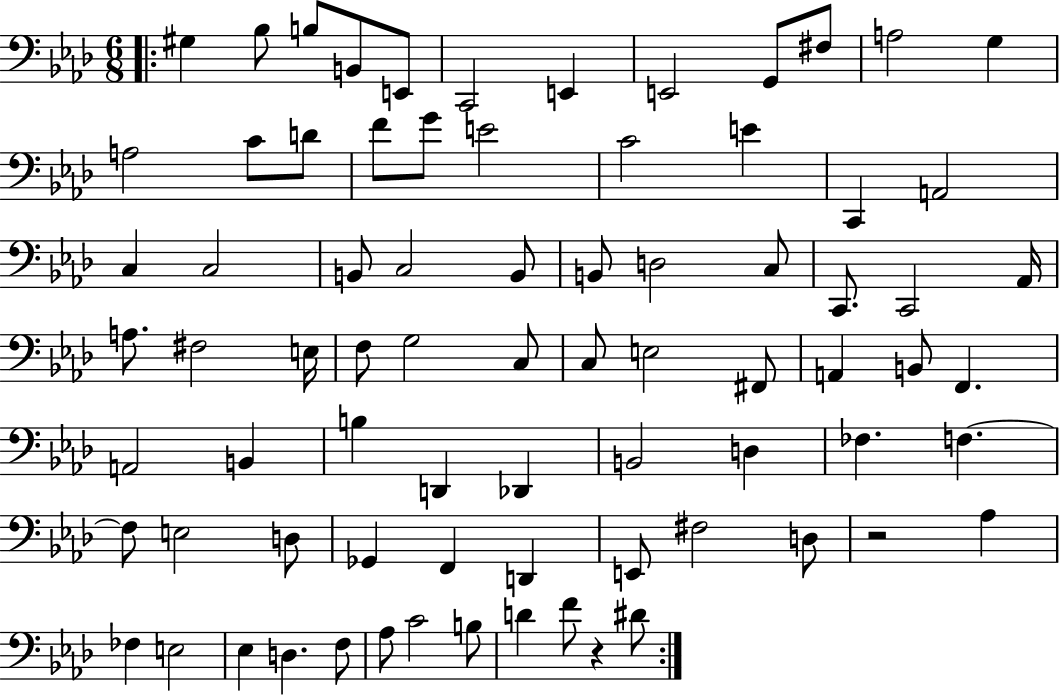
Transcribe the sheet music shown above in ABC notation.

X:1
T:
M:6/8
L:1/8
K:Ab clef=bass
|: ^G,2 B, =B, =B,, =E,, | C,,4 =E,,2 | =E,,4 G,, ^F, | =A,4 G,2 |
=A,4 C =D | F G =E4 | C4 =E2 | C,,2 =A,,4 |
C,2 C,4 | =B,, C,4 =B,, | =B,, =D,4 C, | C,,3/2 C,,4 A,,/2 |
=A,3/2 ^F,4 =E,/2 | F, G,4 C, | C, =E,4 ^F,, | =A,,2 =B,, F,,3 |
=A,,4 =B,,2 | =B,2 =D,,2 _D,,2 | =B,,4 =D,2 | _F,3 =F,3- |
F, =E,4 =D, | _G,,2 F,,2 =D,,2 | =E,, ^F,4 =D, | z4 A,2 |
_F,2 =E,4 | E,2 =D,3 F, | A, C4 =B, | =D2 F z2 ^D :|